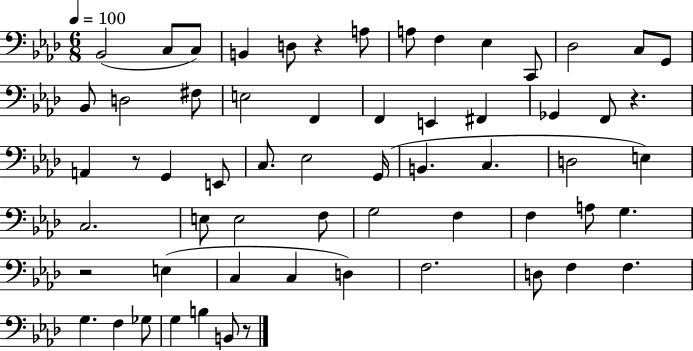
{
  \clef bass
  \numericTimeSignature
  \time 6/8
  \key aes \major
  \tempo 4 = 100
  bes,2( c8 c8) | b,4 d8 r4 a8 | a8 f4 ees4 c,8 | des2 c8 g,8 | \break bes,8 d2 fis8 | e2 f,4 | f,4 e,4 fis,4 | ges,4 f,8 r4. | \break a,4 r8 g,4 e,8 | c8. ees2 g,16( | b,4. c4. | d2 e4) | \break c2. | e8 e2 f8 | g2 f4 | f4 a8 g4. | \break r2 e4( | c4 c4 d4) | f2. | d8 f4 f4. | \break g4. f4 ges8 | g4 b4 b,8 r8 | \bar "|."
}